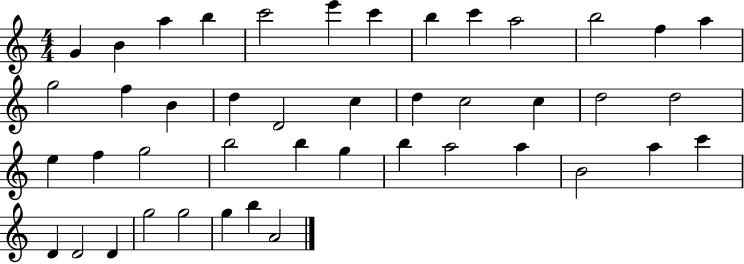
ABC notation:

X:1
T:
M:4/4
L:1/8
K:C
G2 B2 a2 b2 | c'4 e'2 c'2 | b2 c'2 a4 | b4 f2 a2 |
g4 f2 B2 | d2 D4 c2 | d2 c4 c2 | d4 d4 |
e2 f2 g4 | b4 b2 g2 | b2 a4 a2 | B4 a2 c'2 |
D2 D4 D2 | g4 g4 | g2 b2 A4 |]